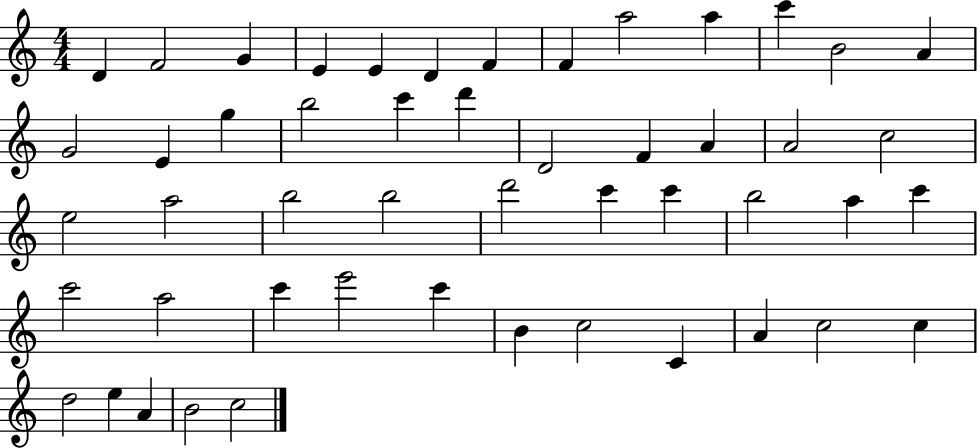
X:1
T:
M:4/4
L:1/8
K:C
D2 F4 G2 | E2 E2 D2 F2 | F2 a4 a2 | c'2 B4 A2 |
G4 E2 g2 | b4 c'2 d'2 | D4 F2 A2 | A4 c4 |
e4 a4 | b4 b4 | d'4 c'2 c'2 | b4 a2 c'2 |
c'4 a4 | c'2 e'4 c'2 | B2 c4 C2 | A2 c4 c2 |
d4 e2 A2 | B4 c4 |]